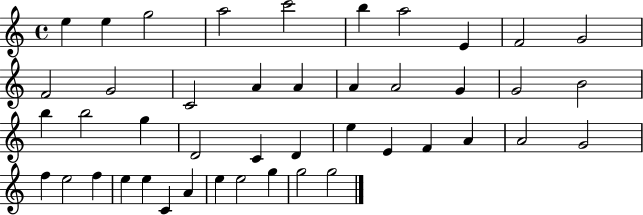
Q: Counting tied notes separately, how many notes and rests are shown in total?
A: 44